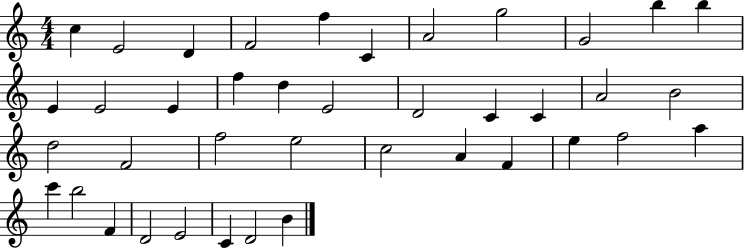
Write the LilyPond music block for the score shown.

{
  \clef treble
  \numericTimeSignature
  \time 4/4
  \key c \major
  c''4 e'2 d'4 | f'2 f''4 c'4 | a'2 g''2 | g'2 b''4 b''4 | \break e'4 e'2 e'4 | f''4 d''4 e'2 | d'2 c'4 c'4 | a'2 b'2 | \break d''2 f'2 | f''2 e''2 | c''2 a'4 f'4 | e''4 f''2 a''4 | \break c'''4 b''2 f'4 | d'2 e'2 | c'4 d'2 b'4 | \bar "|."
}